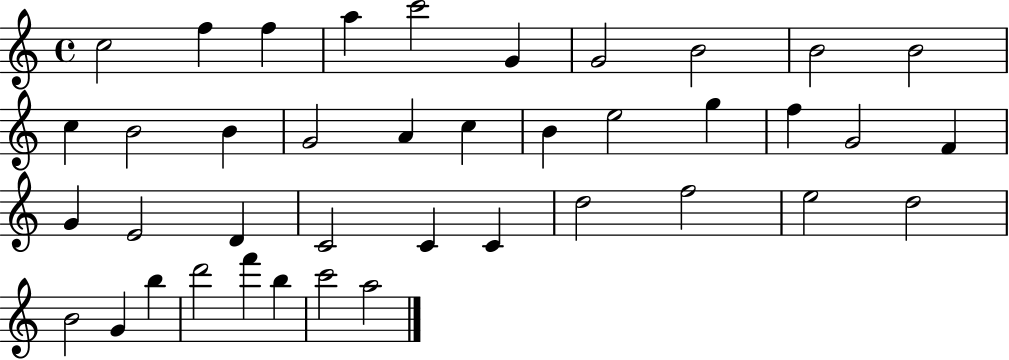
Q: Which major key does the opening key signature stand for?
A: C major